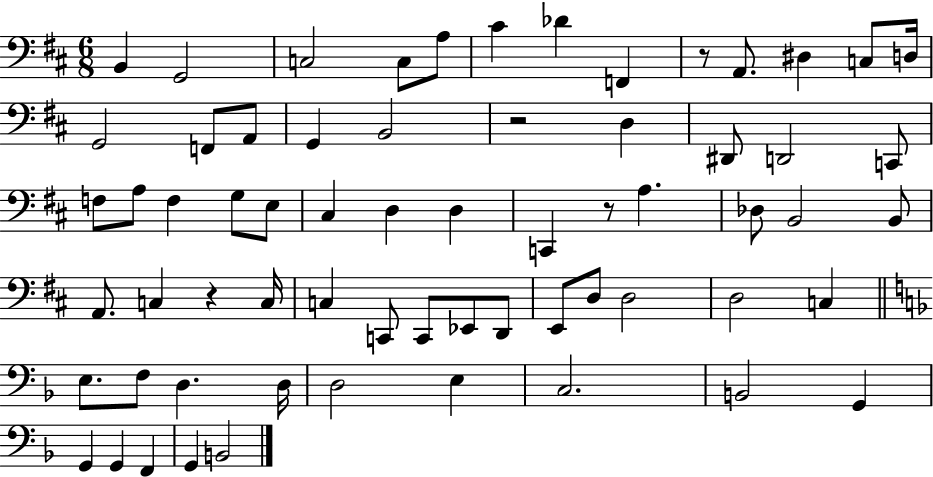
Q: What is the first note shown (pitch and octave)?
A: B2